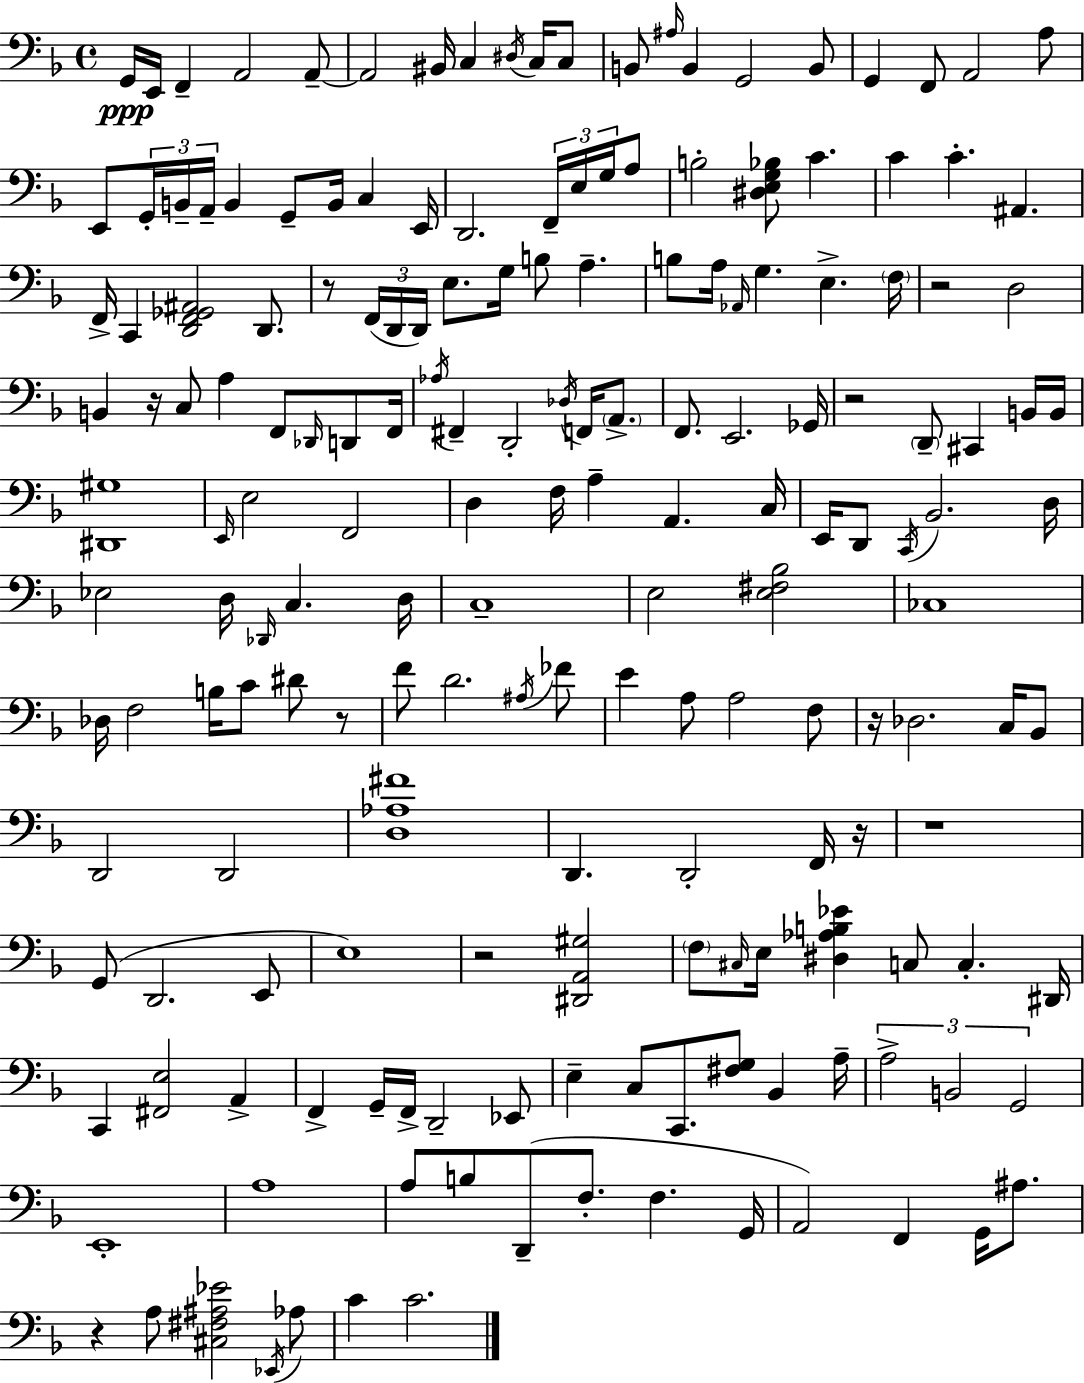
{
  \clef bass
  \time 4/4
  \defaultTimeSignature
  \key f \major
  g,16\ppp e,16 f,4-- a,2 a,8--~ | a,2 bis,16 c4 \acciaccatura { dis16 } c16 c8 | b,8 \grace { ais16 } b,4 g,2 b,8 | g,4 f,8 a,2 a8 | \break e,8 \tuplet 3/2 { g,16-. b,16-- a,16-- } b,4 g,8-- b,16 c4 e,16 | d,2. \tuplet 3/2 { f,16-- e16 g16 } a8 | b2-. <dis e g bes>8 c'4. | c'4 c'4.-. ais,4. | \break f,16-> c,4 <d, f, ges, ais,>2 d,8. | r8 \tuplet 3/2 { f,16( d,16 d,16) } e8. g16 b8 a4.-- | b8 a16 \grace { aes,16 } g4. e4.-> \parenthesize f16 | r2 d2 | \break b,4 r16 c8 a4 f,8 \grace { des,16 } d,8 f,16 | \acciaccatura { aes16 } fis,4-- d,2-. \acciaccatura { des16 } f,16 \parenthesize a,8.-> | f,8. e,2. ges,16 | r2 \parenthesize d,8-- cis,4 b,16 b,16 | \break <dis, gis>1 | \grace { e,16 } e2 f,2 | d4 f16 a4-- a,4. c16 | e,16 d,8 \acciaccatura { c,16 } bes,2. d16 | \break ees2 d16 \grace { des,16 } c4. d16 | c1-- | e2 <e fis bes>2 | ces1 | \break des16 f2 b16 c'8 dis'8 r8 | f'8 d'2. \acciaccatura { ais16 } fes'8 | e'4 a8 a2 f8 | r16 des2. c16 bes,8 | \break d,2 d,2 | <d aes fis'>1 | d,4. d,2-. f,16 r16 | r1 | \break g,8( d,2. e,8 | e1) | r2 <dis, a, gis>2 | \parenthesize f8 \grace { cis16 } e16 <dis aes b ees'>4 c8 c4.-. dis,16 | \break c,4 <fis, e>2 a,4-> | f,4-> g,16-- f,16-> d,2-- ees,8 | e4-- c8 c,8. <fis g>8 bes,4 a16-- | \tuplet 3/2 { a2-> b,2 g,2 } | \break e,1-. | a1 | a8 b8 d,8--( f8.-. f4. g,16 | a,2) f,4 g,16 ais8. | \break r4 a8 <cis fis ais ees'>2 \acciaccatura { ees,16 } aes8 | c'4 c'2. | \bar "|."
}